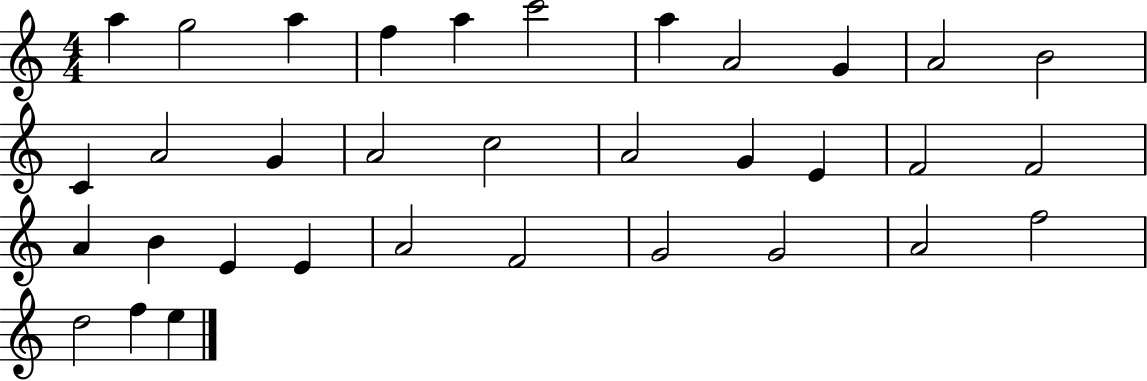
A5/q G5/h A5/q F5/q A5/q C6/h A5/q A4/h G4/q A4/h B4/h C4/q A4/h G4/q A4/h C5/h A4/h G4/q E4/q F4/h F4/h A4/q B4/q E4/q E4/q A4/h F4/h G4/h G4/h A4/h F5/h D5/h F5/q E5/q